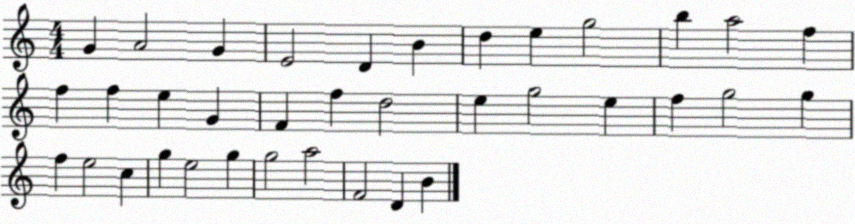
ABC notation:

X:1
T:
M:4/4
L:1/8
K:C
G2 A4 G2 | E4 D2 B2 | d2 e2 g4 | b2 a4 f2 |
f2 f2 e2 G2 | F2 f2 d4 | e2 g4 e2 | f2 g4 g2 |
f2 e4 c2 | g2 e4 g2 | g4 a4 | F4 D2 B2 |]